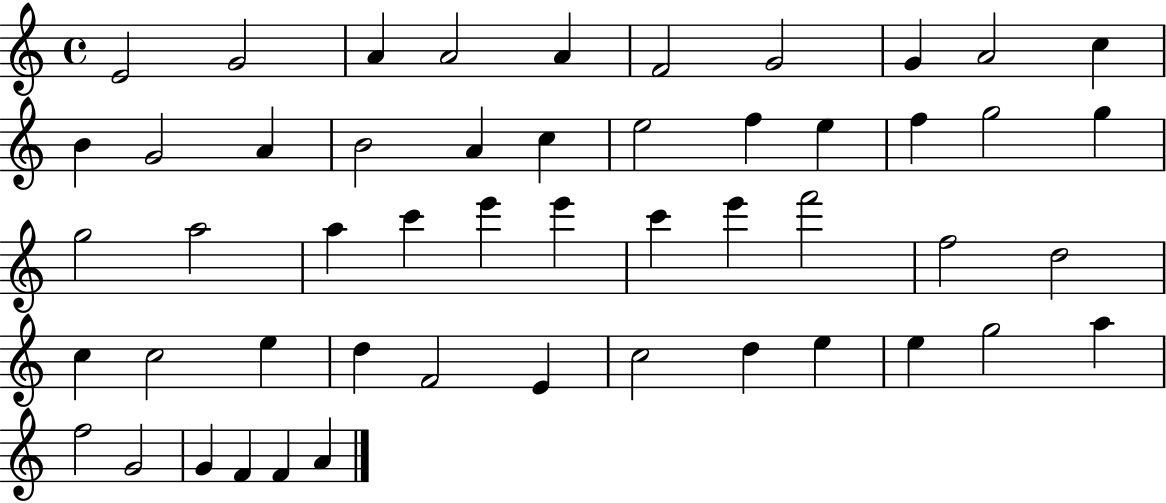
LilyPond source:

{
  \clef treble
  \time 4/4
  \defaultTimeSignature
  \key c \major
  e'2 g'2 | a'4 a'2 a'4 | f'2 g'2 | g'4 a'2 c''4 | \break b'4 g'2 a'4 | b'2 a'4 c''4 | e''2 f''4 e''4 | f''4 g''2 g''4 | \break g''2 a''2 | a''4 c'''4 e'''4 e'''4 | c'''4 e'''4 f'''2 | f''2 d''2 | \break c''4 c''2 e''4 | d''4 f'2 e'4 | c''2 d''4 e''4 | e''4 g''2 a''4 | \break f''2 g'2 | g'4 f'4 f'4 a'4 | \bar "|."
}